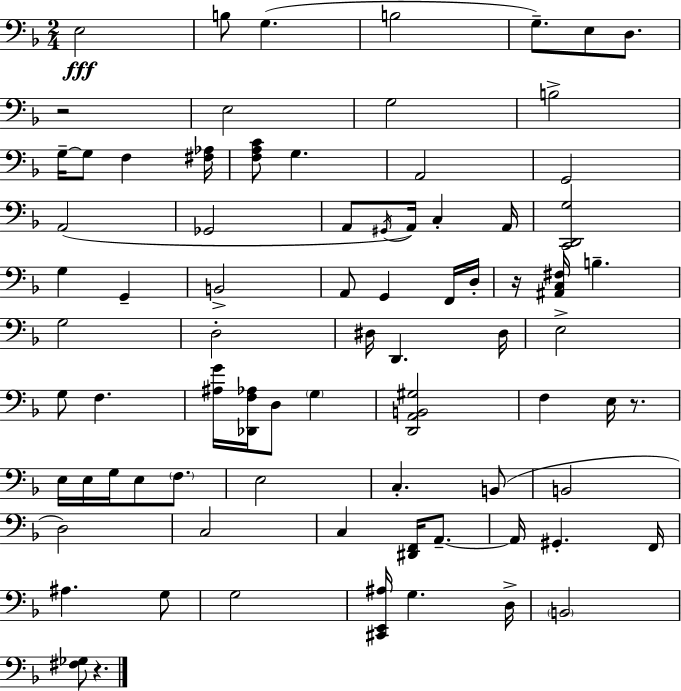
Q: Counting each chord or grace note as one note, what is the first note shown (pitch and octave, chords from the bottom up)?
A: E3